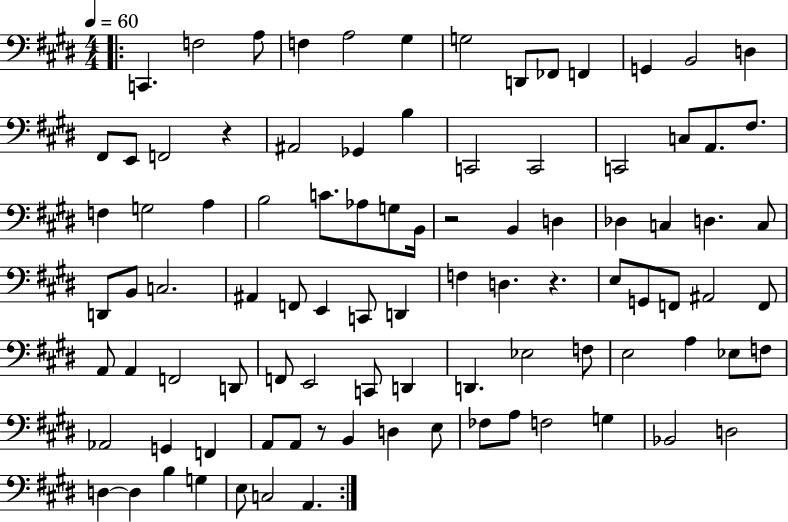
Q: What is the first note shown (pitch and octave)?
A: C2